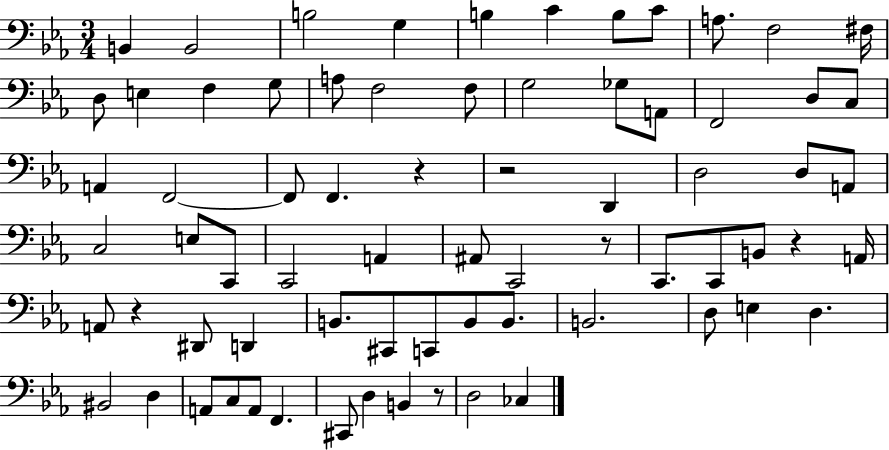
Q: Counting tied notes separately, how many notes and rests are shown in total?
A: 72